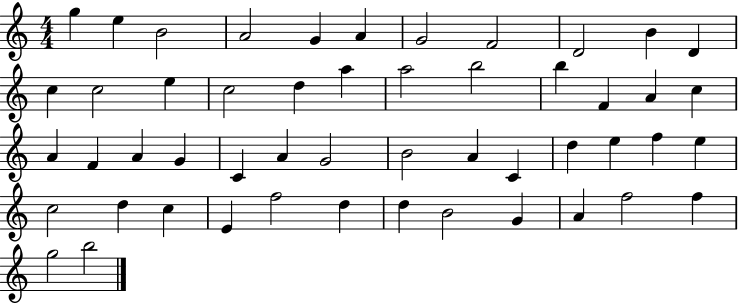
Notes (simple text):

G5/q E5/q B4/h A4/h G4/q A4/q G4/h F4/h D4/h B4/q D4/q C5/q C5/h E5/q C5/h D5/q A5/q A5/h B5/h B5/q F4/q A4/q C5/q A4/q F4/q A4/q G4/q C4/q A4/q G4/h B4/h A4/q C4/q D5/q E5/q F5/q E5/q C5/h D5/q C5/q E4/q F5/h D5/q D5/q B4/h G4/q A4/q F5/h F5/q G5/h B5/h